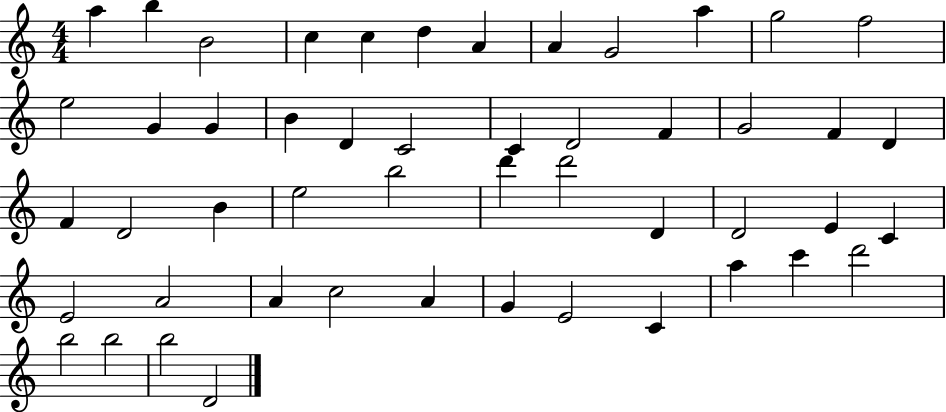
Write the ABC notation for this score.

X:1
T:
M:4/4
L:1/8
K:C
a2 b2 B4 | c2 c2 d2 A2 | A2 G4 a2 | g4 f4 |
e4 G2 G2 | B2 D2 C4 | C2 D4 F2 | G4 F2 D2 |
F2 D4 B2 | e4 b4 | d'2 d'4 D2 | D4 E2 C2 |
E4 A4 | A2 c4 A2 | G2 E4 C2 | a2 c'2 d'4 |
b4 b4 | b4 D4 |]